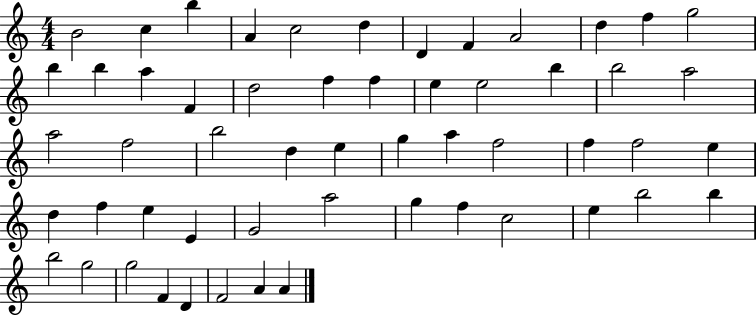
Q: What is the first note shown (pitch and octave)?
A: B4